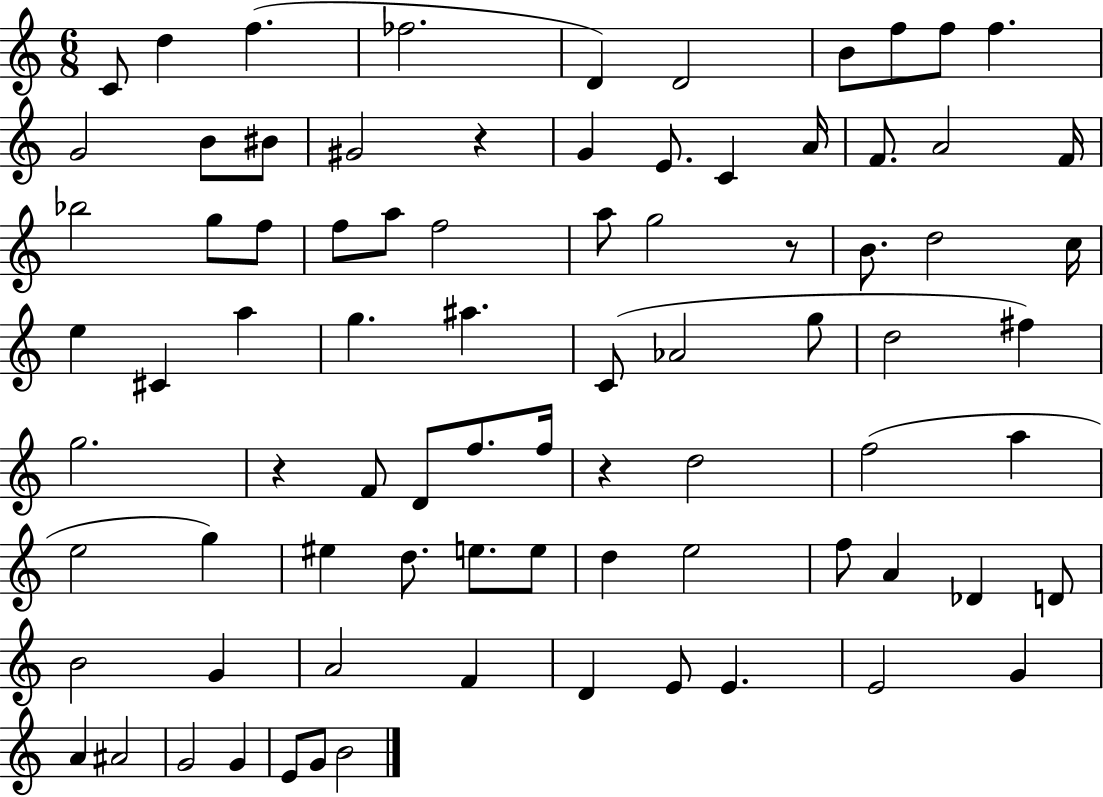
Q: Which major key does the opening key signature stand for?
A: C major